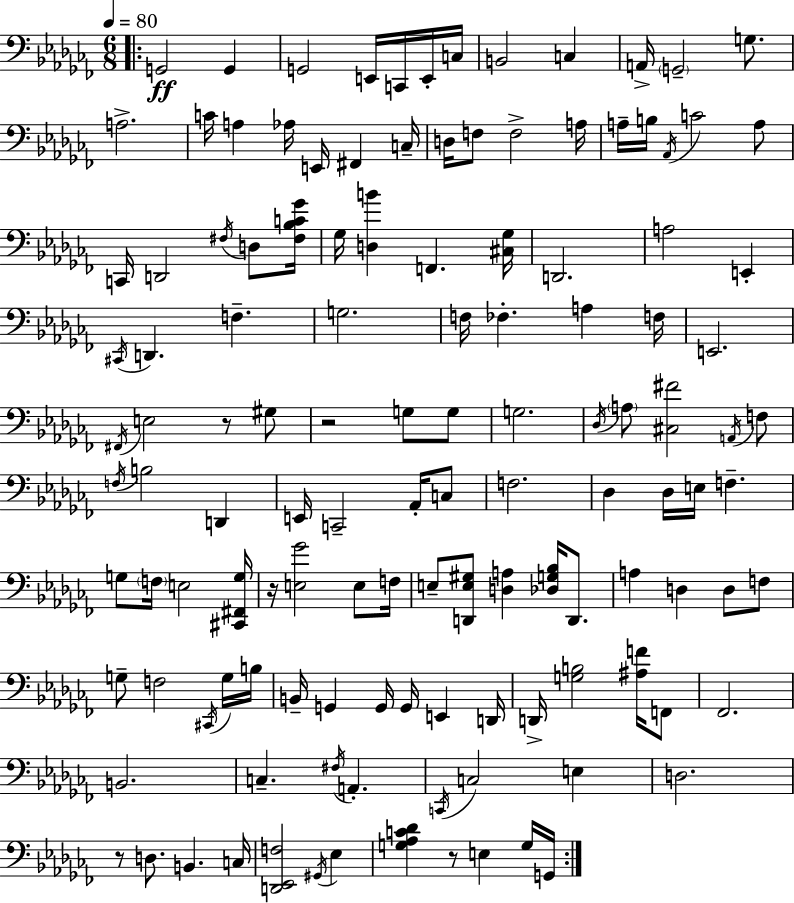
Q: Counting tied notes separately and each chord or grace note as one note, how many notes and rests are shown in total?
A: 127